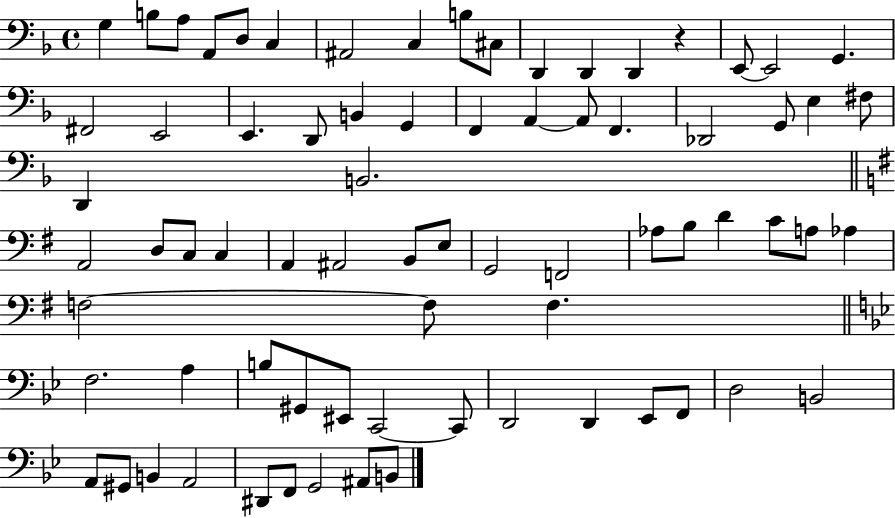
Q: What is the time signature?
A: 4/4